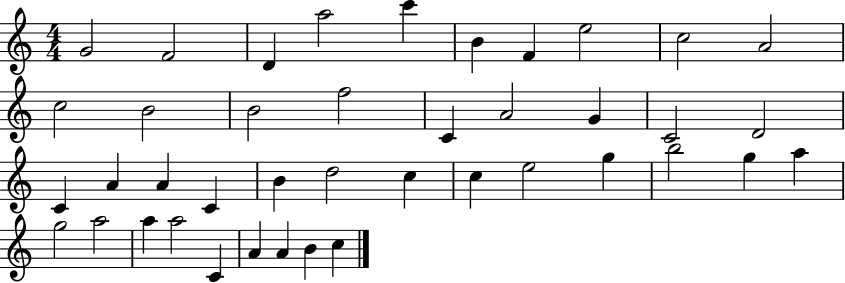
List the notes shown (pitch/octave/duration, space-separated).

G4/h F4/h D4/q A5/h C6/q B4/q F4/q E5/h C5/h A4/h C5/h B4/h B4/h F5/h C4/q A4/h G4/q C4/h D4/h C4/q A4/q A4/q C4/q B4/q D5/h C5/q C5/q E5/h G5/q B5/h G5/q A5/q G5/h A5/h A5/q A5/h C4/q A4/q A4/q B4/q C5/q